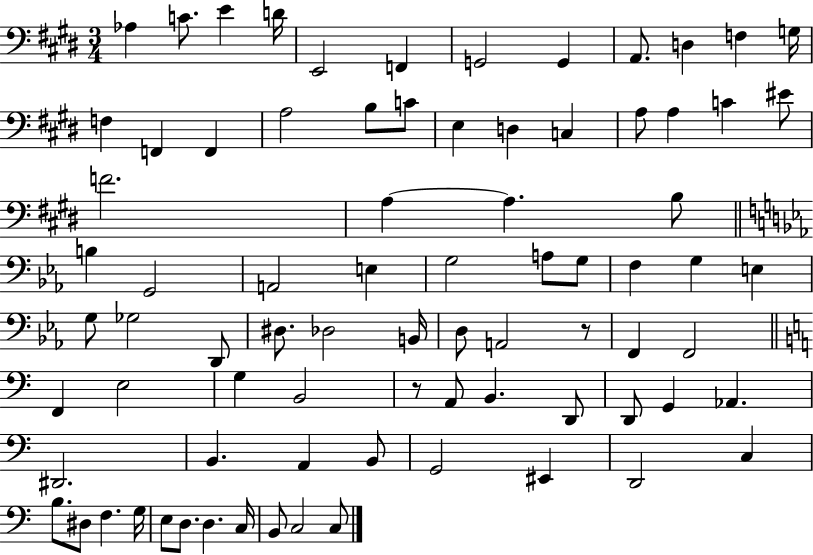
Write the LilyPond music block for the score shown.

{
  \clef bass
  \numericTimeSignature
  \time 3/4
  \key e \major
  aes4 c'8. e'4 d'16 | e,2 f,4 | g,2 g,4 | a,8. d4 f4 g16 | \break f4 f,4 f,4 | a2 b8 c'8 | e4 d4 c4 | a8 a4 c'4 eis'8 | \break f'2. | a4~ a4. b8 | \bar "||" \break \key c \minor b4 g,2 | a,2 e4 | g2 a8 g8 | f4 g4 e4 | \break g8 ges2 d,8 | dis8. des2 b,16 | d8 a,2 r8 | f,4 f,2 | \break \bar "||" \break \key a \minor f,4 e2 | g4 b,2 | r8 a,8 b,4. d,8 | d,8 g,4 aes,4. | \break dis,2. | b,4. a,4 b,8 | g,2 eis,4 | d,2 c4 | \break b8. dis8 f4. g16 | e8 d8. d4. c16 | b,8 c2 c8 | \bar "|."
}